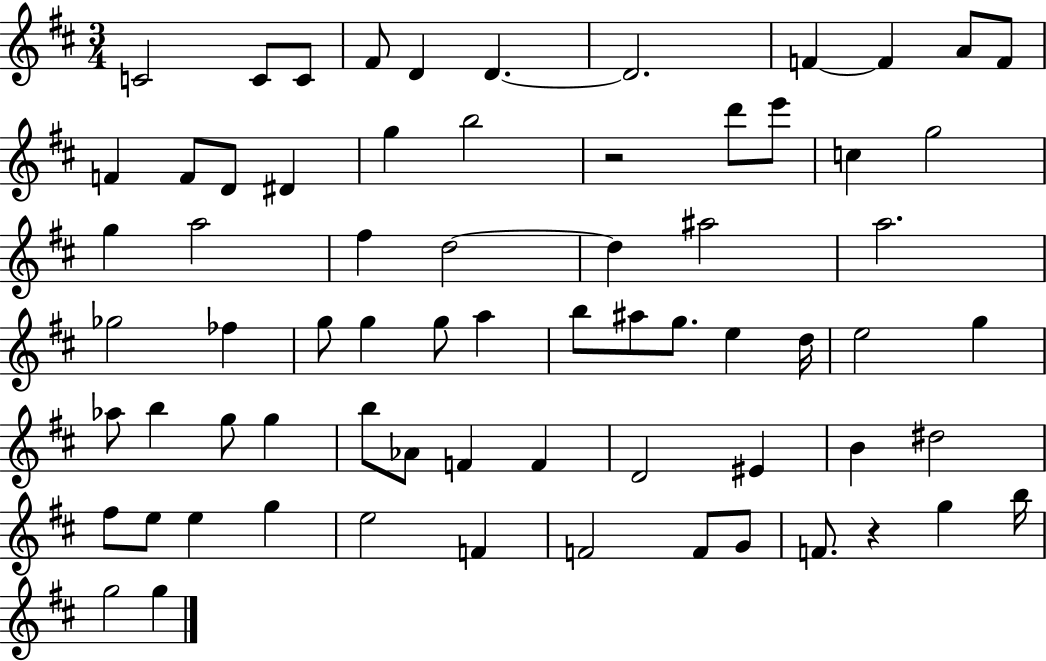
C4/h C4/e C4/e F#4/e D4/q D4/q. D4/h. F4/q F4/q A4/e F4/e F4/q F4/e D4/e D#4/q G5/q B5/h R/h D6/e E6/e C5/q G5/h G5/q A5/h F#5/q D5/h D5/q A#5/h A5/h. Gb5/h Fb5/q G5/e G5/q G5/e A5/q B5/e A#5/e G5/e. E5/q D5/s E5/h G5/q Ab5/e B5/q G5/e G5/q B5/e Ab4/e F4/q F4/q D4/h E#4/q B4/q D#5/h F#5/e E5/e E5/q G5/q E5/h F4/q F4/h F4/e G4/e F4/e. R/q G5/q B5/s G5/h G5/q